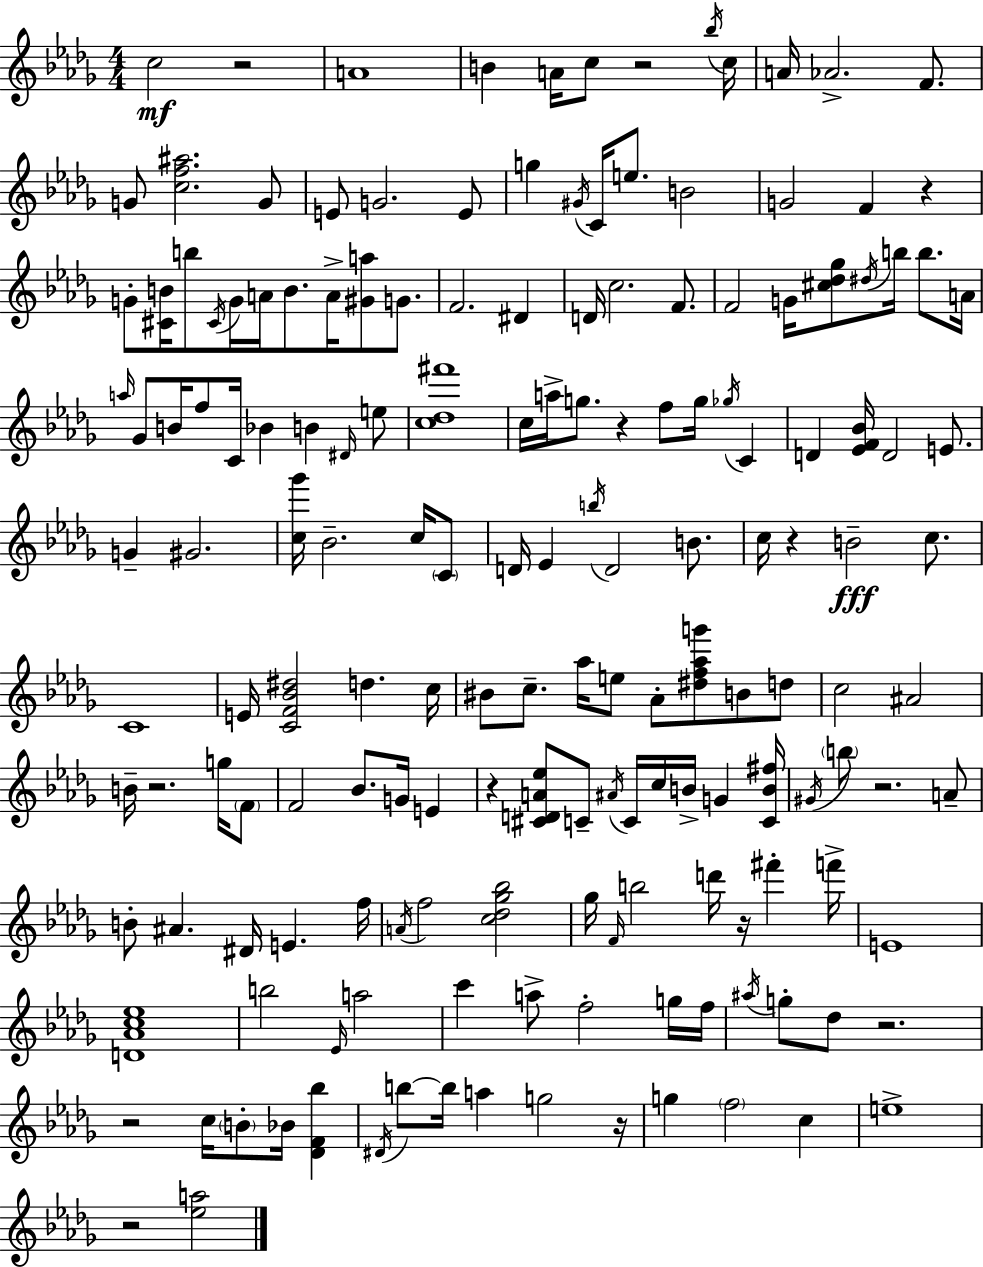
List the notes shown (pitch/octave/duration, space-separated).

C5/h R/h A4/w B4/q A4/s C5/e R/h {Bb5/s} C5/s A4/s Ab4/h. F4/e. G4/e [C5,F5,A#5]/h. G4/e E4/e G4/h. E4/e G5/q {G#4/s} C4/s E5/e. B4/h G4/h F4/q R/q G4/e [C#4,B4]/s B5/e {C#4/s} G4/s A4/s B4/e. A4/s [G#4,A5]/e G4/e. F4/h. D#4/q D4/s C5/h. F4/e. F4/h G4/s [C#5,Db5,Gb5]/e {D#5/s} B5/s B5/e. A4/s {A5/s} Gb4/e B4/s F5/e C4/s Bb4/q B4/q {D#4/s} E5/e [C5,Db5,F#6]/w C5/s A5/s G5/e. R/q F5/e G5/s {Gb5/s} C4/q D4/q [Eb4,F4,Bb4]/s D4/h E4/e. G4/q G#4/h. [C5,Gb6]/s Bb4/h. C5/s C4/e D4/s Eb4/q {B5/s} D4/h B4/e. C5/s R/q B4/h C5/e. C4/w E4/s [C4,F4,Bb4,D#5]/h D5/q. C5/s B#4/e C5/e. Ab5/s E5/e Ab4/e [D#5,F5,Ab5,G6]/e B4/e D5/e C5/h A#4/h B4/s R/h. G5/s F4/e F4/h Bb4/e. G4/s E4/q R/q [C#4,D4,A4,Eb5]/e C4/e {A#4/s} C4/s C5/s B4/s G4/q [C4,B4,F#5]/s {G#4/s} B5/e R/h. A4/e B4/e A#4/q. D#4/s E4/q. F5/s {A4/s} F5/h [C5,Db5,Gb5,Bb5]/h Gb5/s {F4/s} B5/h D6/s R/s F#6/q F6/s E4/w [D4,Ab4,C5,Eb5]/w B5/h {Eb4/s} A5/h C6/q A5/e F5/h G5/s F5/s {A#5/s} G5/e Db5/e R/h. R/h C5/s B4/e Bb4/s [Db4,F4,Bb5]/q {D#4/s} B5/e B5/s A5/q G5/h R/s G5/q F5/h C5/q E5/w R/h [Eb5,A5]/h